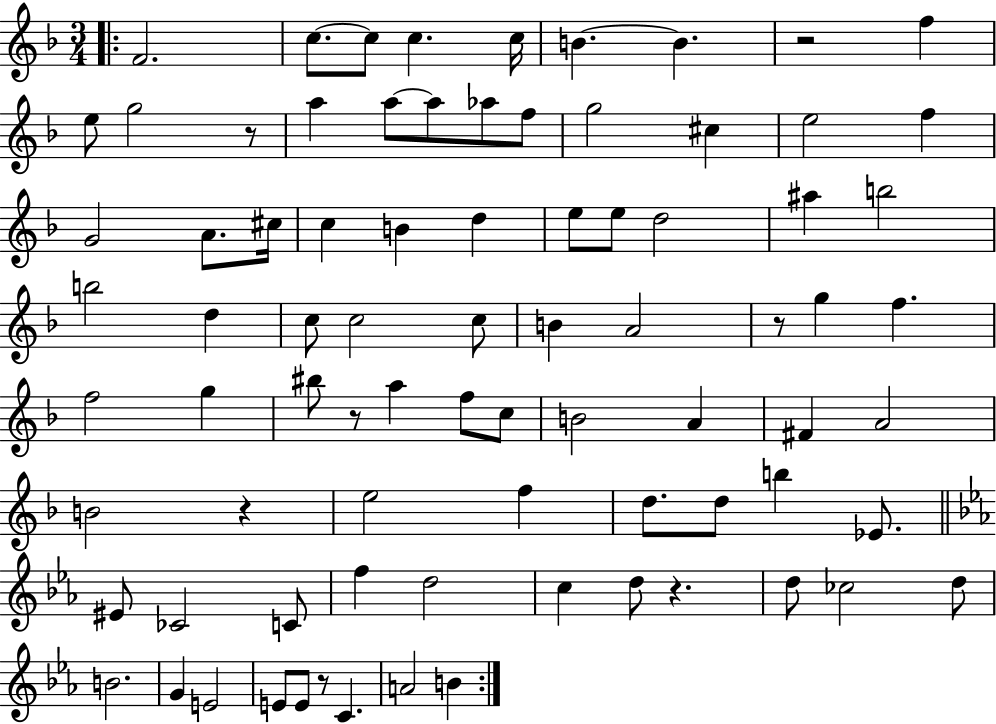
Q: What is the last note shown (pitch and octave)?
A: B4